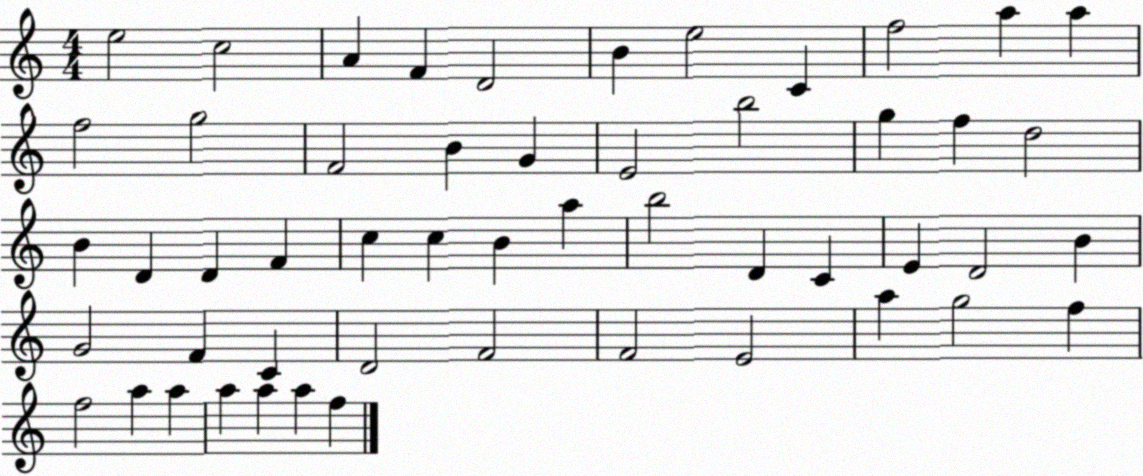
X:1
T:
M:4/4
L:1/8
K:C
e4 c4 | A2 F2 D4 | B2 e4 C2 | f4 a2 a2 |
f4 g4 | F4 B2 G2 | E4 b4 | g2 f2 d4 |
B2 D2 D2 F2 | c2 c2 B2 a2 | b4 D2 C2 | E2 D4 B2 |
G4 F2 C2 | D4 F4 | F4 E4 | a2 g4 f2 |
f4 a2 a2 | a2 a2 a2 f2 |]